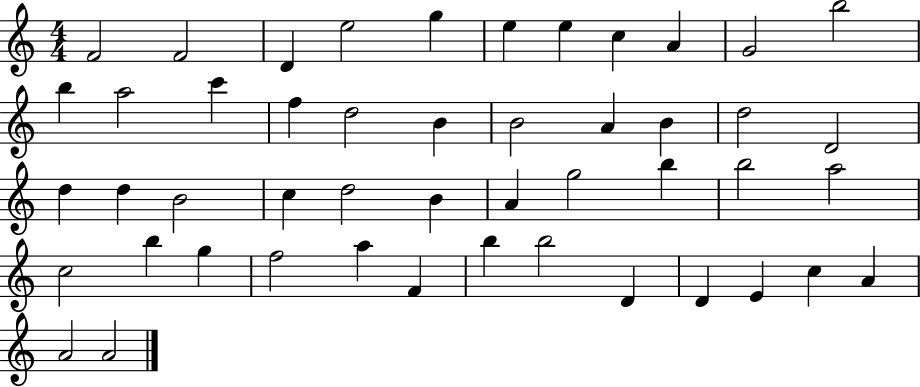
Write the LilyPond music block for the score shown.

{
  \clef treble
  \numericTimeSignature
  \time 4/4
  \key c \major
  f'2 f'2 | d'4 e''2 g''4 | e''4 e''4 c''4 a'4 | g'2 b''2 | \break b''4 a''2 c'''4 | f''4 d''2 b'4 | b'2 a'4 b'4 | d''2 d'2 | \break d''4 d''4 b'2 | c''4 d''2 b'4 | a'4 g''2 b''4 | b''2 a''2 | \break c''2 b''4 g''4 | f''2 a''4 f'4 | b''4 b''2 d'4 | d'4 e'4 c''4 a'4 | \break a'2 a'2 | \bar "|."
}